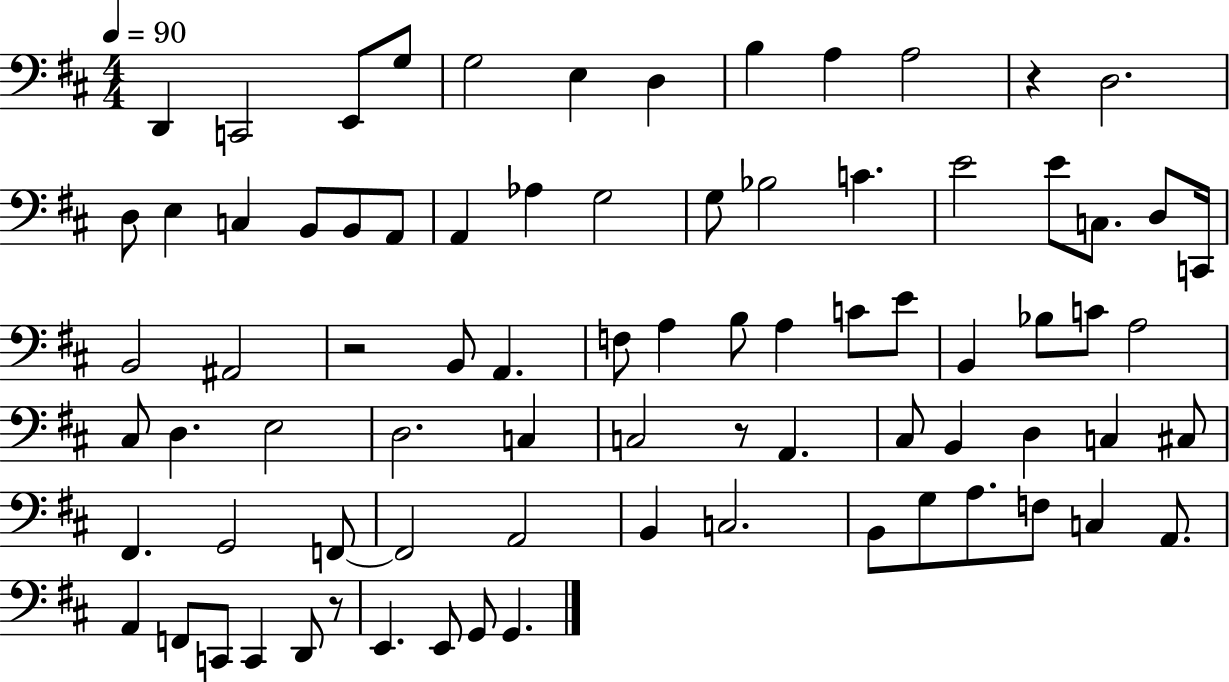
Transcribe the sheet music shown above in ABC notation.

X:1
T:
M:4/4
L:1/8
Q:1/4=90
K:D clef=bass
D,,2 =C,,4 E,, G, | G,4 E,2 D,2 | B,2 A,2 A,4 | z2 D,6 |
D, E,2 =C,2 B,, B,, A,, | A,,2 _A,2 G,4 | G, _B,4 =C3 | E4 E =C,3/2 D, =C,,/2 |
B,,4 ^A,,4 | z4 B,, A,,3 | =F, A,2 B, A,2 =C E | B,,2 _B, =C A,4 |
C, D,3 E,4 | D,6 =C,2 | =C,4 z A,,3 | C, B,,2 D,2 =C,2 ^C, |
F,,3 G,,4 =F,,- | =F,,4 A,,4 | B,,2 =C,6 | B,, G, A,3/2 =F, =C,2 A,,3/2 |
A,,2 =F,, =C,, =C,,2 D,, z | E,,3 E,, G,, G,,3 |]